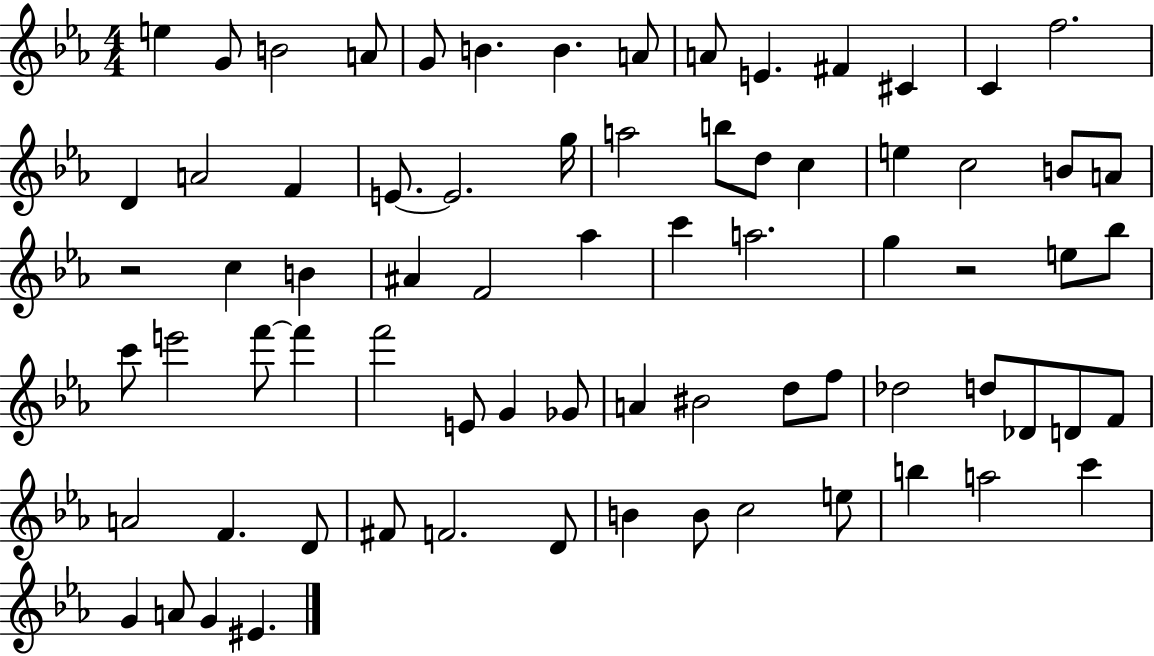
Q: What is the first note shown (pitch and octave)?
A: E5